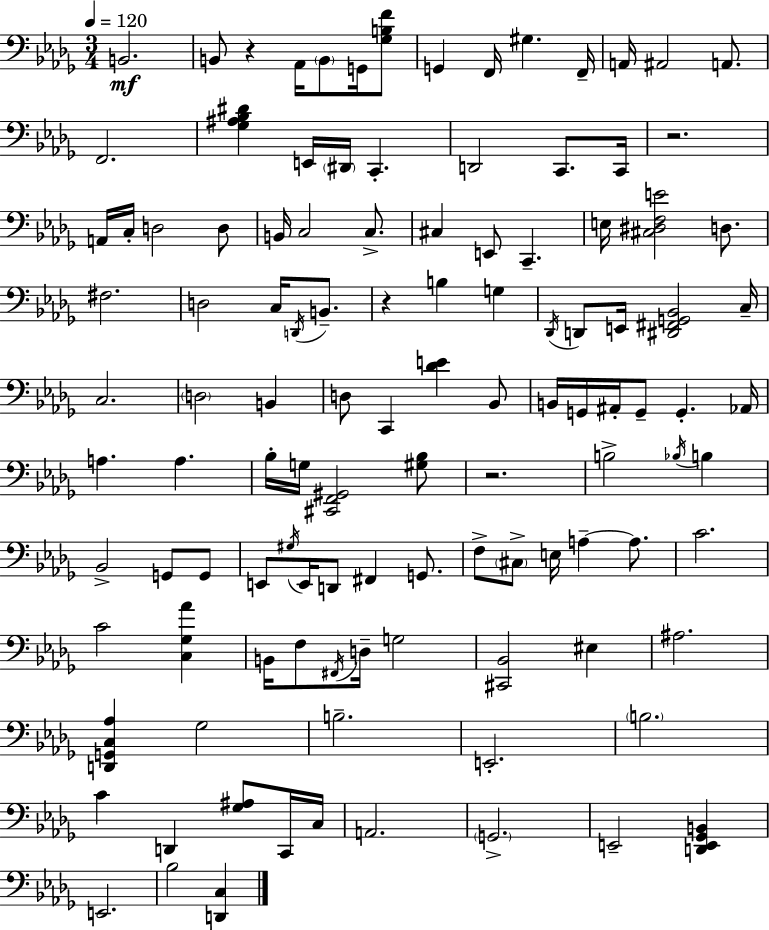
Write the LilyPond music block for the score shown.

{
  \clef bass
  \numericTimeSignature
  \time 3/4
  \key bes \minor
  \tempo 4 = 120
  b,2.\mf | b,8 r4 aes,16 \parenthesize b,8 g,16 <ges b f'>8 | g,4 f,16 gis4. f,16-- | a,16 ais,2 a,8. | \break f,2. | <ges ais bes dis'>4 e,16 \parenthesize dis,16 c,4.-. | d,2 c,8. c,16 | r2. | \break a,16 c16-. d2 d8 | b,16 c2 c8.-> | cis4 e,8 c,4.-- | e16 <cis dis f e'>2 d8. | \break fis2. | d2 c16 \acciaccatura { d,16 } b,8.-- | r4 b4 g4 | \acciaccatura { des,16 } d,8 e,16 <dis, fis, g, bes,>2 c16-- | \break c2. | \parenthesize d2 b,4 | d8 c,4 <des' e'>4 bes,8 | b,16 g,16 ais,16-. g,8-- g,4.-. aes,16 | \break a4. a4. | bes16-. g16 <cis, f, gis,>2 <gis bes>8 | r2. | b2-> \acciaccatura { bes16 } b4 | \break bes,2-> g,8 g,8 | e,8 \acciaccatura { gis16 } e,16 d,8 fis,4 g,8. | f8-> \parenthesize cis8-> e16 a4--~ a8. | c'2. | \break c'2 <c ges aes'>4 | b,16 f8 \acciaccatura { fis,16 } d16-- g2 | <cis, bes,>2 eis4 | ais2. | \break <d, g, c aes>4 ges2 | b2.-- | e,2.-. | \parenthesize b2. | \break c'4 d,4 <ges ais>8 c,16 c16 | a,2. | \parenthesize g,2.-> | e,2-- <d, e, ges, b,>4 | \break e,2. | bes2 <d, c>4 | \bar "|."
}